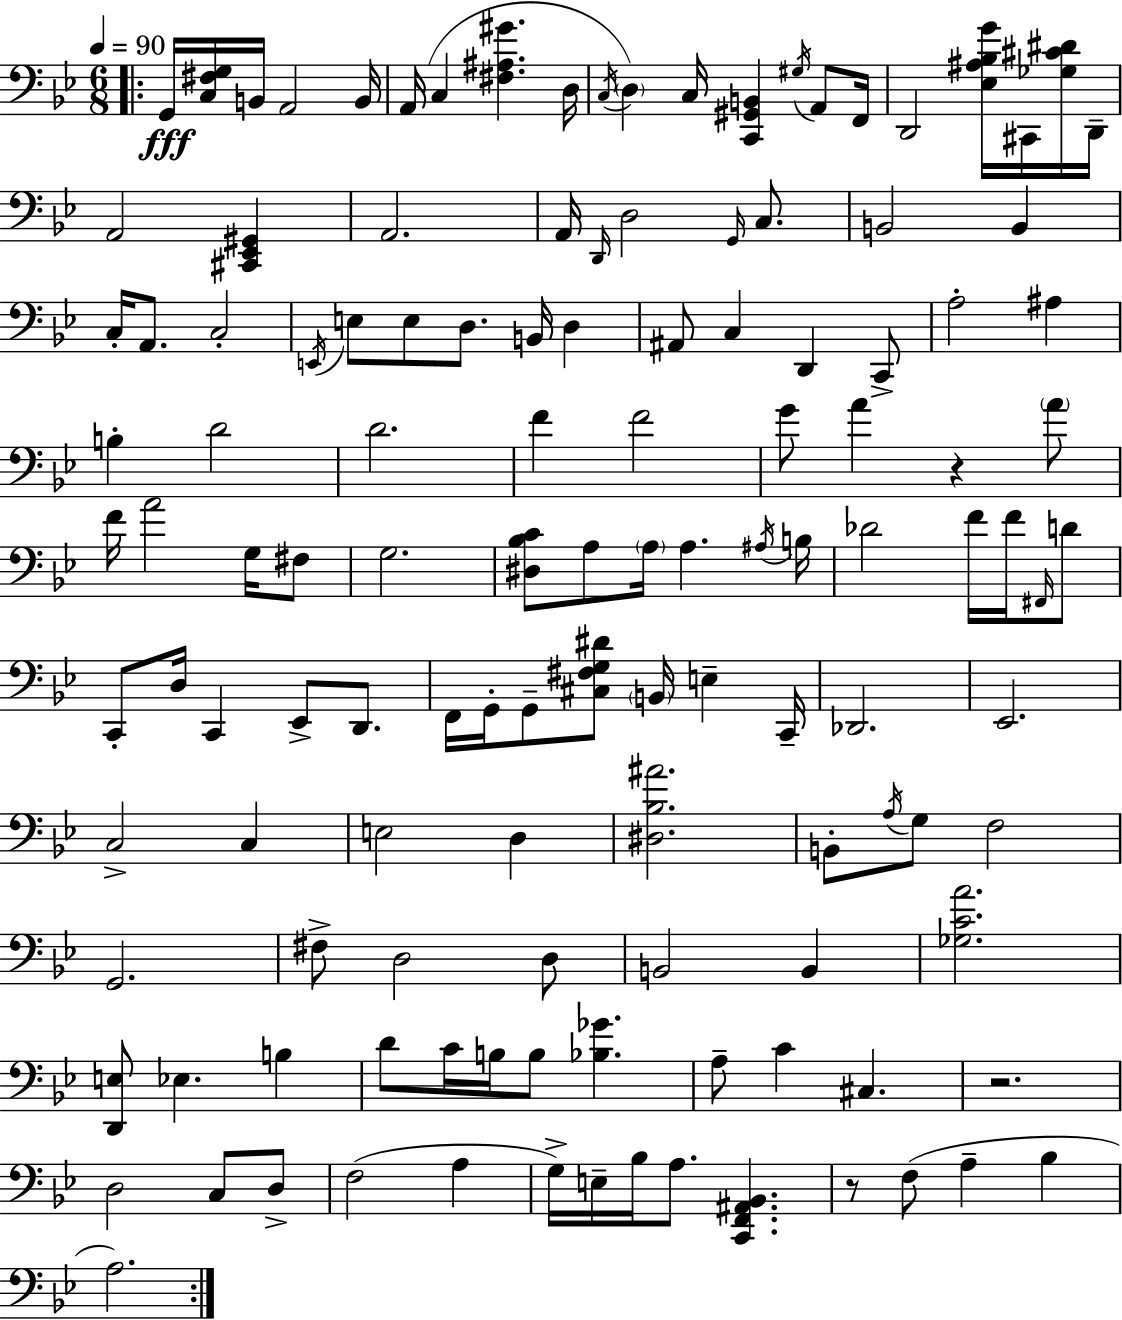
G2/s [C3,F#3,G3]/s B2/s A2/h B2/s A2/s C3/q [F#3,A#3,G#4]/q. D3/s {C3/s} D3/q C3/s [C2,G#2,B2]/q {G#3/s} A2/e F2/s D2/h [Eb3,A#3,Bb3,G4]/s C#2/s [Gb3,C#4,D#4]/s D2/s A2/h [C#2,Eb2,G#2]/q A2/h. A2/s {D2/s} D3/h {G2/s} C3/e. B2/h B2/q C3/s A2/e. C3/h {E2/s} E3/e E3/e D3/e. B2/s D3/q A#2/e C3/q D2/q C2/e A3/h A#3/q B3/q D4/h D4/h. F4/q F4/h G4/e A4/q R/q A4/e F4/s A4/h G3/s F#3/e G3/h. [D#3,Bb3,C4]/e A3/e A3/s A3/q. {A#3/s} B3/s Db4/h F4/s F4/s {F#2/s} D4/e C2/e D3/s C2/q Eb2/e D2/e. F2/s G2/s G2/e [C#3,F#3,G3,D#4]/e B2/s E3/q C2/s Db2/h. Eb2/h. C3/h C3/q E3/h D3/q [D#3,Bb3,A#4]/h. B2/e {A3/s} G3/e F3/h G2/h. F#3/e D3/h D3/e B2/h B2/q [Gb3,C4,A4]/h. [D2,E3]/e Eb3/q. B3/q D4/e C4/s B3/s B3/e [Bb3,Gb4]/q. A3/e C4/q C#3/q. R/h. D3/h C3/e D3/e F3/h A3/q G3/s E3/s Bb3/s A3/e. [C2,F2,A#2,Bb2]/q. R/e F3/e A3/q Bb3/q A3/h.